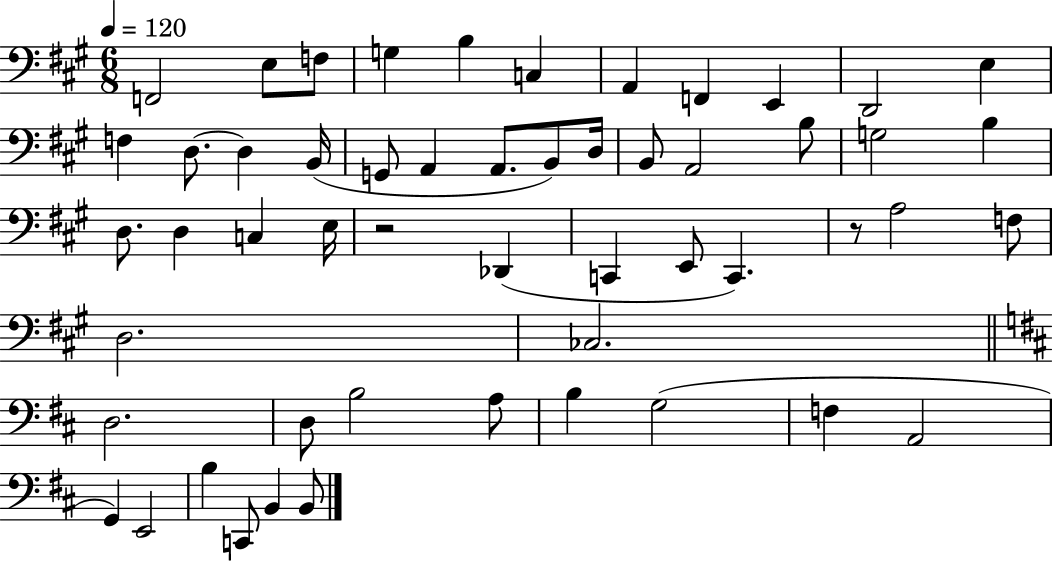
{
  \clef bass
  \numericTimeSignature
  \time 6/8
  \key a \major
  \tempo 4 = 120
  f,2 e8 f8 | g4 b4 c4 | a,4 f,4 e,4 | d,2 e4 | \break f4 d8.~ d4 b,16( | g,8 a,4 a,8. b,8) d16 | b,8 a,2 b8 | g2 b4 | \break d8. d4 c4 e16 | r2 des,4( | c,4 e,8 c,4.) | r8 a2 f8 | \break d2. | ces2. | \bar "||" \break \key d \major d2. | d8 b2 a8 | b4 g2( | f4 a,2 | \break g,4) e,2 | b4 c,8 b,4 b,8 | \bar "|."
}